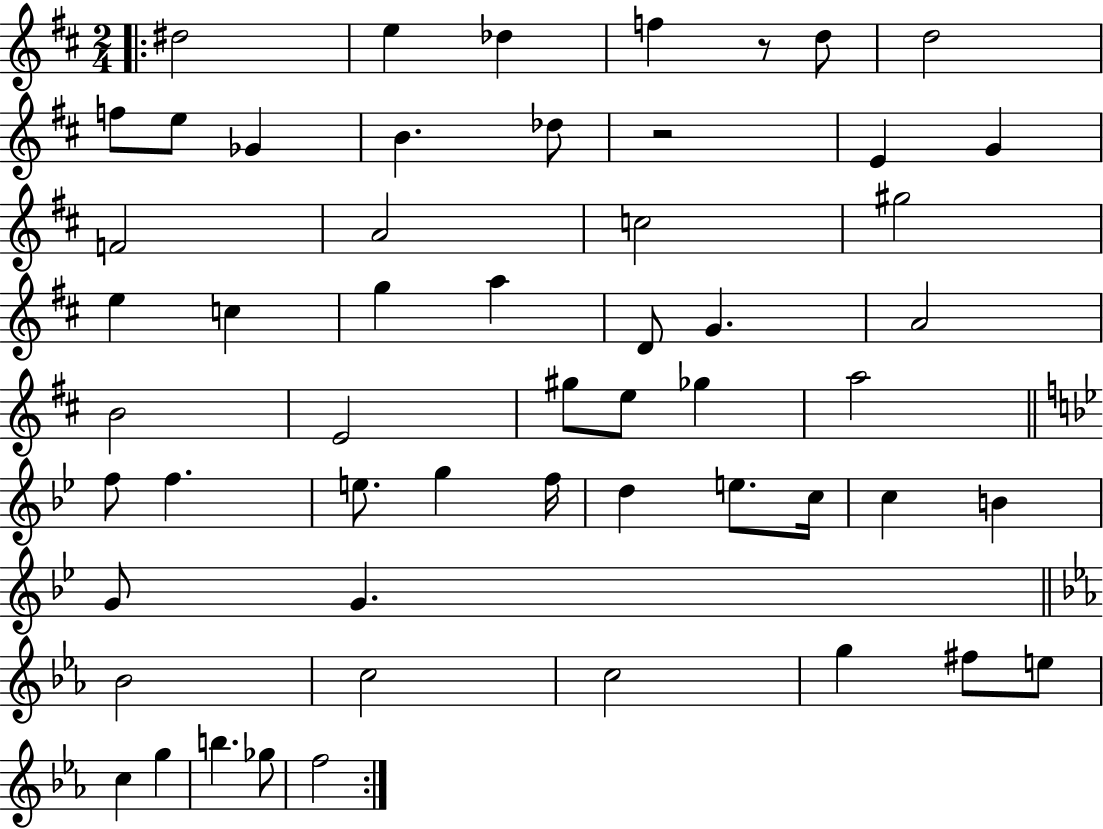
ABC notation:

X:1
T:
M:2/4
L:1/8
K:D
|: ^d4 | e2 _d2 | =f2 z d | d4 |
=f e _G2 | B3 _d | z4 | E2 G2 |
=F4 | A4 | =c4 | ^g4 |
e2 =c2 | g2 a2 | D G3 | A4 |
B4 | E4 | ^g e _g2 | a4 ||
K:Bb
f f3 | =e3/2 g2 f/2 | d2 =e3/2 c/2 | c2 =B2 |
G G3 ||
K:Cm
B4 | c4 | c4 | g2 ^f =e |
c2 g2 | =b3 _g | f4 :|